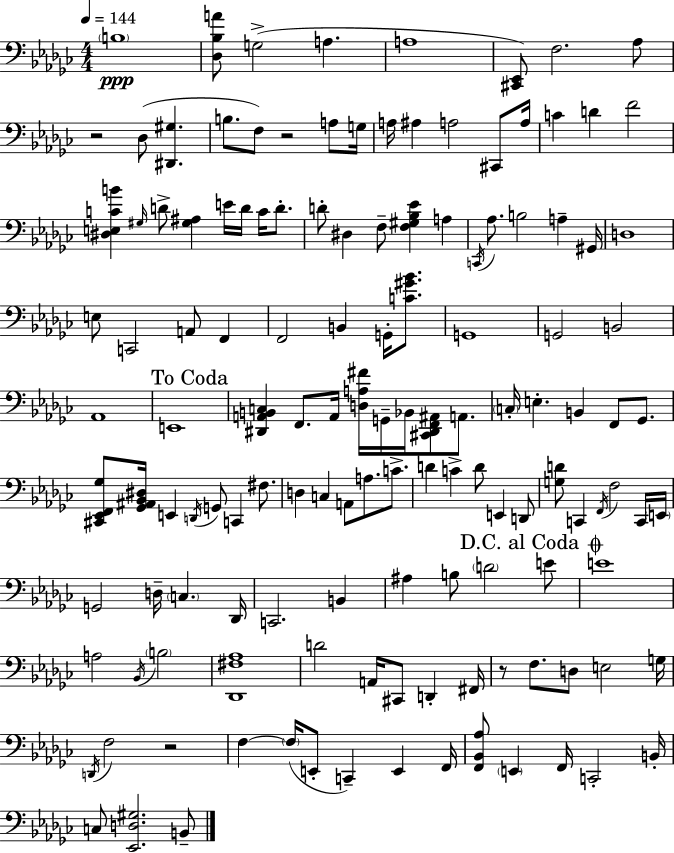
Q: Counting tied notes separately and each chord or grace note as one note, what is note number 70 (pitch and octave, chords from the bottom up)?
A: E2